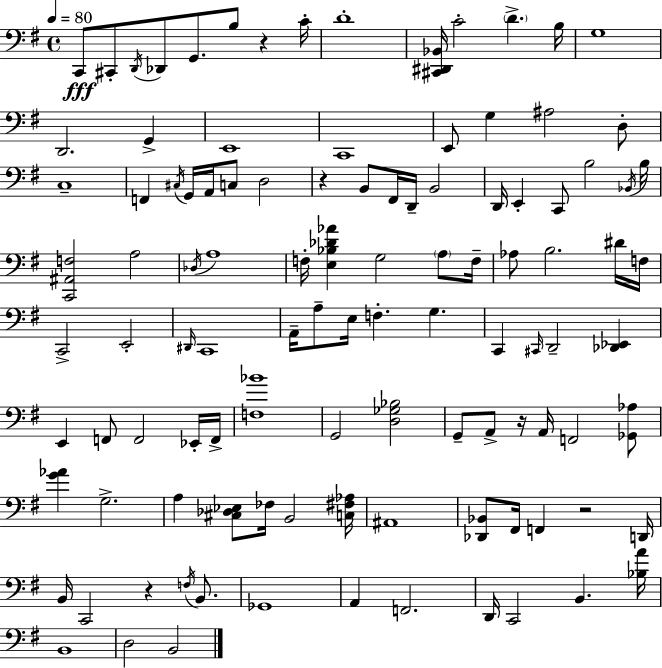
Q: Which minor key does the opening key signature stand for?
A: E minor